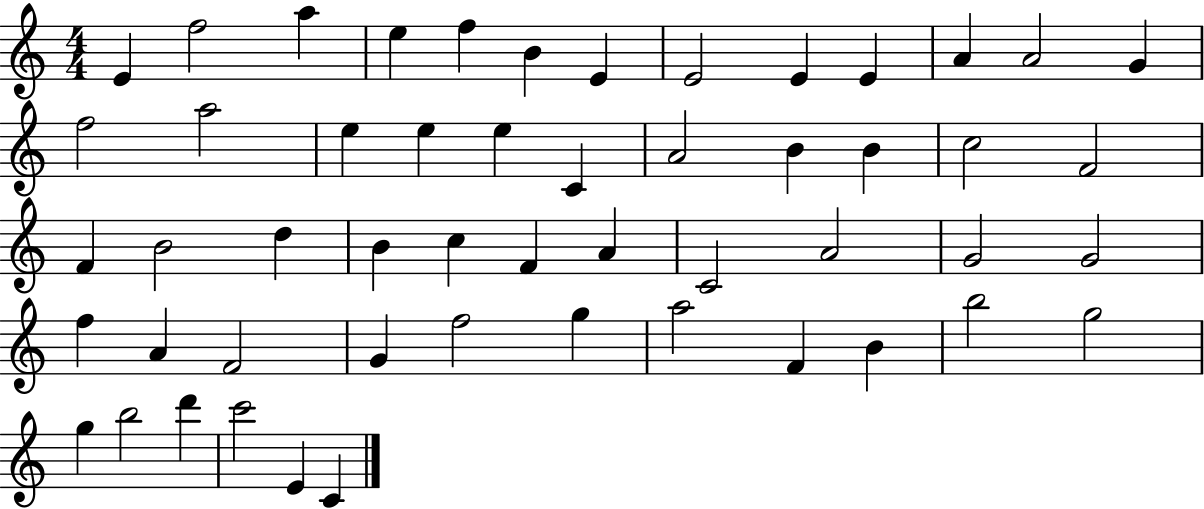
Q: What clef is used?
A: treble